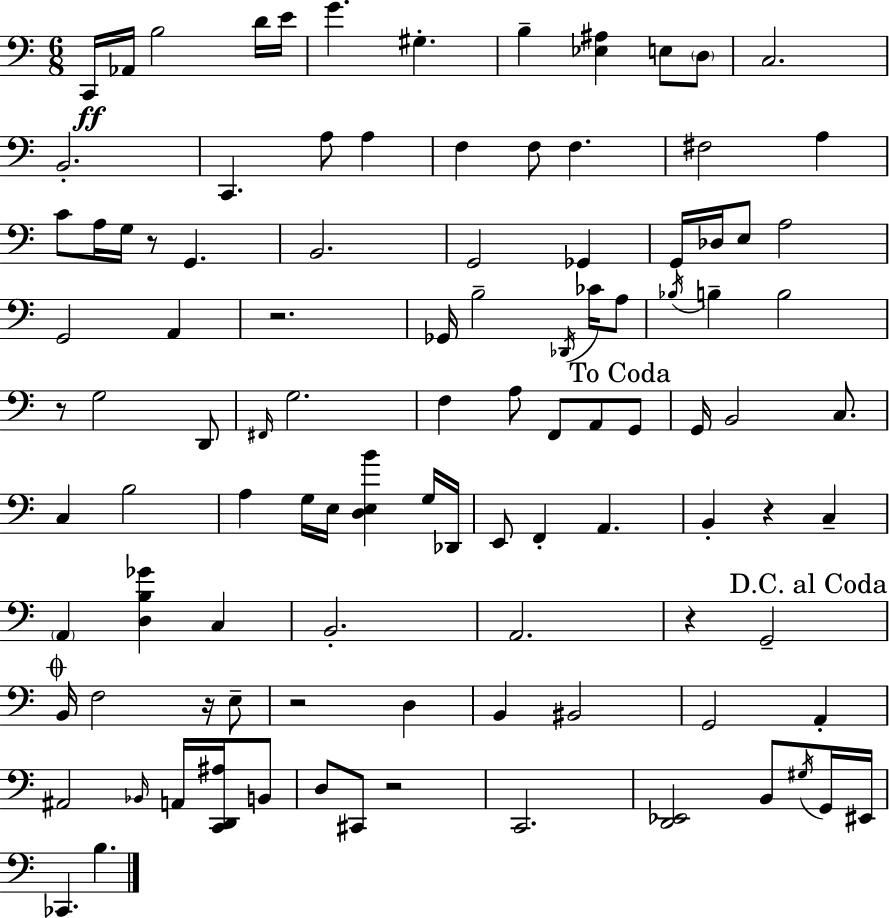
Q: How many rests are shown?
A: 8